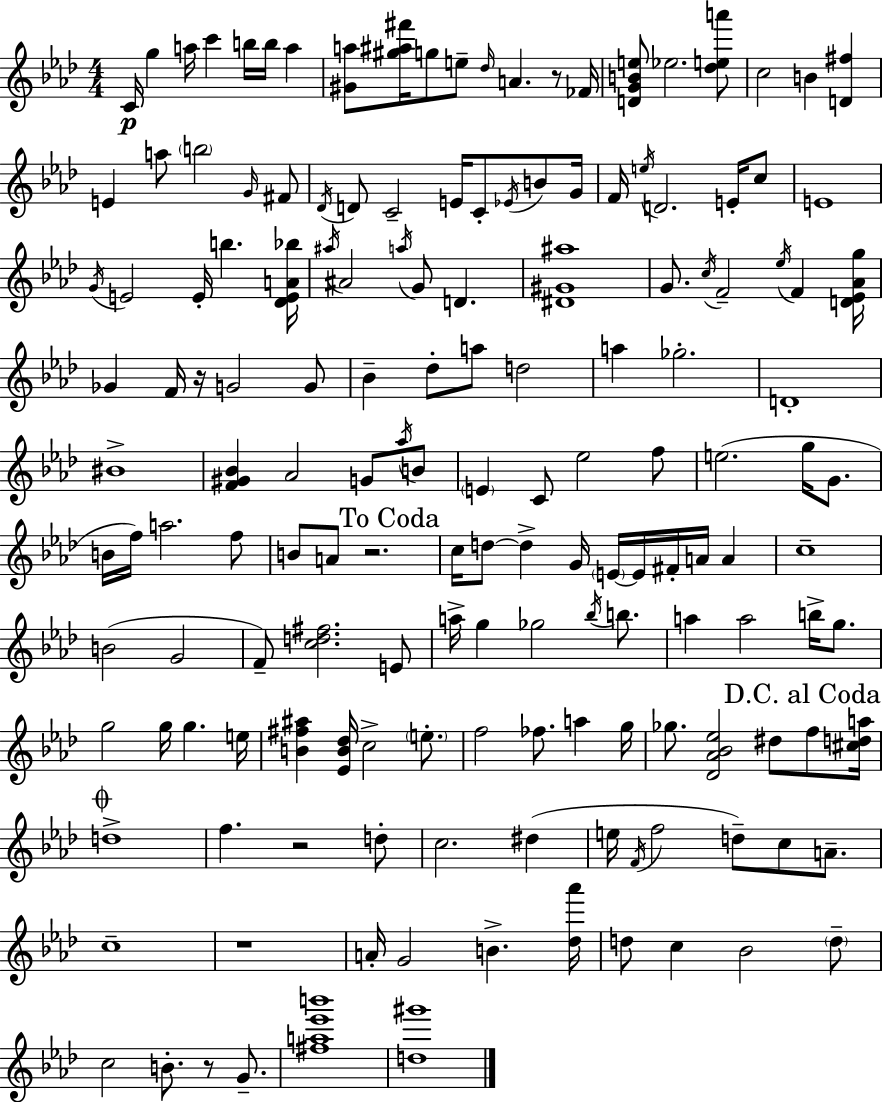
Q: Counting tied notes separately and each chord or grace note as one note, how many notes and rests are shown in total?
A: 158